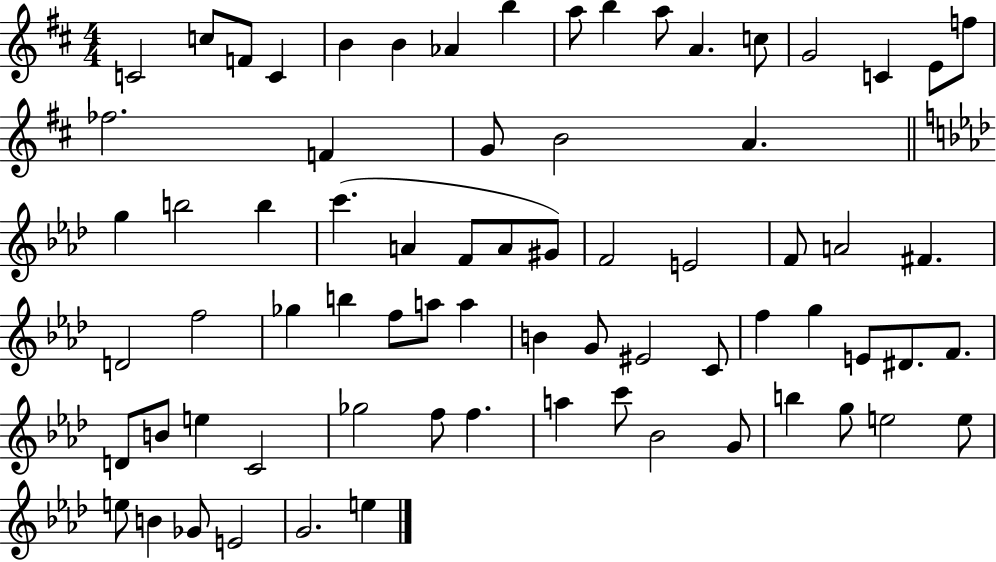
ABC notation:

X:1
T:
M:4/4
L:1/8
K:D
=C4 =c =F =C2 | B2 B2 _A2 b2 | a b2 a A3 =c | G4 =C2 E =f |
_f6 =F2 | G B4 A3 ||
K:Ab
g2 =b4 =b2 | (c'3 =A2 F =A ^G) | F4 =E4 | F =A4 ^F3 |
=D4 f4 | _g2 =b2 f =a =a2 | =B2 G ^E4 C | f2 g2 =E ^D3/2 F3/2 |
=D =B =e2 C4 | _g4 f f3 | =a2 c' B4 G | =b2 g =e4 =e |
=e =B2 _G =E4 | G6 =e2 |]